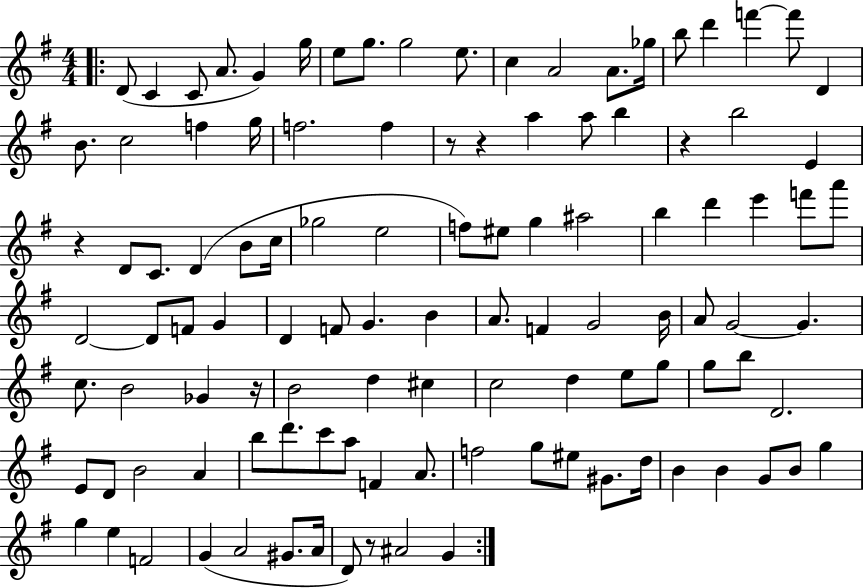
{
  \clef treble
  \numericTimeSignature
  \time 4/4
  \key g \major
  \repeat volta 2 { \bar ".|:" d'8( c'4 c'8 a'8. g'4) g''16 | e''8 g''8. g''2 e''8. | c''4 a'2 a'8. ges''16 | b''8 d'''4 f'''4~ f'''8 d'4 | \break b'8. c''2 f''4 g''16 | f''2. f''4 | r8 r4 a''4 a''8 b''4 | r4 b''2 e'4 | \break r4 d'8 c'8. d'4( b'8 c''16 | ges''2 e''2 | f''8) eis''8 g''4 ais''2 | b''4 d'''4 e'''4 f'''8 a'''8 | \break d'2~ d'8 f'8 g'4 | d'4 f'8 g'4. b'4 | a'8. f'4 g'2 b'16 | a'8 g'2~ g'4. | \break c''8. b'2 ges'4 r16 | b'2 d''4 cis''4 | c''2 d''4 e''8 g''8 | g''8 b''8 d'2. | \break e'8 d'8 b'2 a'4 | b''8 d'''8. c'''8 a''8 f'4 a'8. | f''2 g''8 eis''8 gis'8. d''16 | b'4 b'4 g'8 b'8 g''4 | \break g''4 e''4 f'2 | g'4( a'2 gis'8. a'16 | d'8) r8 ais'2 g'4 | }
}